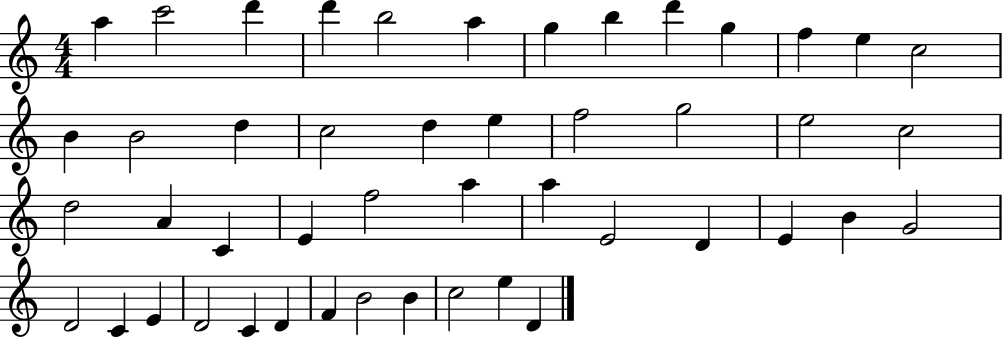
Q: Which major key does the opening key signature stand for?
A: C major